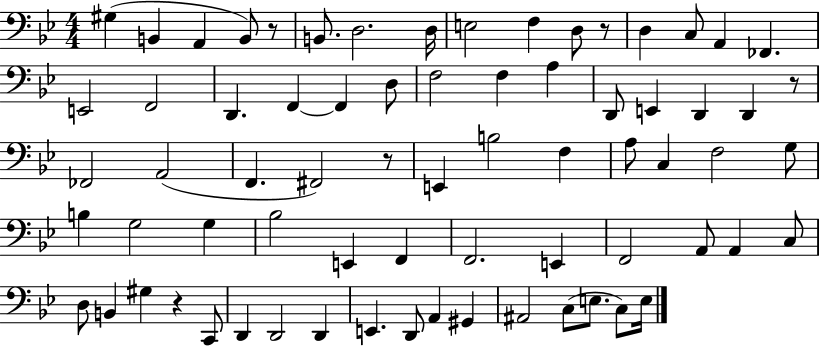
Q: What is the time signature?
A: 4/4